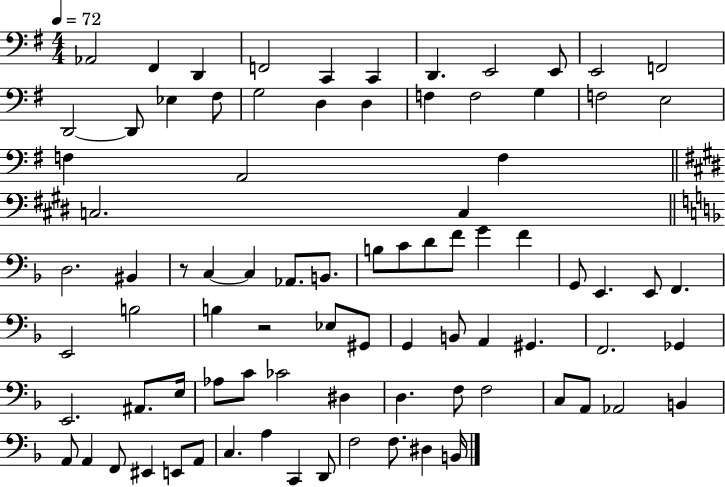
Ab2/h F#2/q D2/q F2/h C2/q C2/q D2/q. E2/h E2/e E2/h F2/h D2/h D2/e Eb3/q F#3/e G3/h D3/q D3/q F3/q F3/h G3/q F3/h E3/h F3/q A2/h F3/q C3/h. C3/q D3/h. B#2/q R/e C3/q C3/q Ab2/e. B2/e. B3/e C4/e D4/e F4/e G4/q F4/q G2/e E2/q. E2/e F2/q. E2/h B3/h B3/q R/h Eb3/e G#2/e G2/q B2/e A2/q G#2/q. F2/h. Gb2/q E2/h. A#2/e. E3/s Ab3/e C4/e Cb4/h D#3/q D3/q. F3/e F3/h C3/e A2/e Ab2/h B2/q A2/e A2/q F2/e E#2/q E2/e A2/e C3/q. A3/q C2/q D2/e F3/h F3/e. D#3/q B2/s